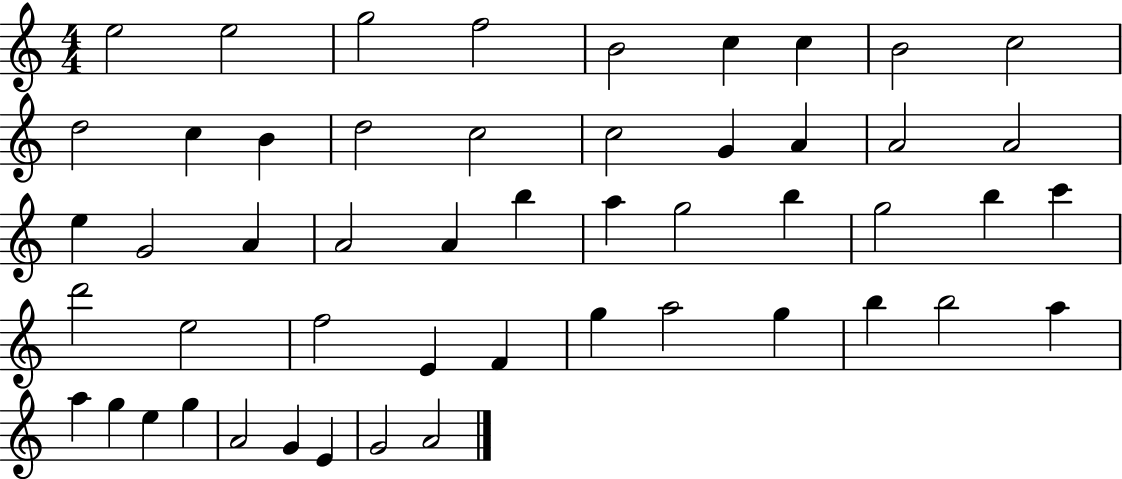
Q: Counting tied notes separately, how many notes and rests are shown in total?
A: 51